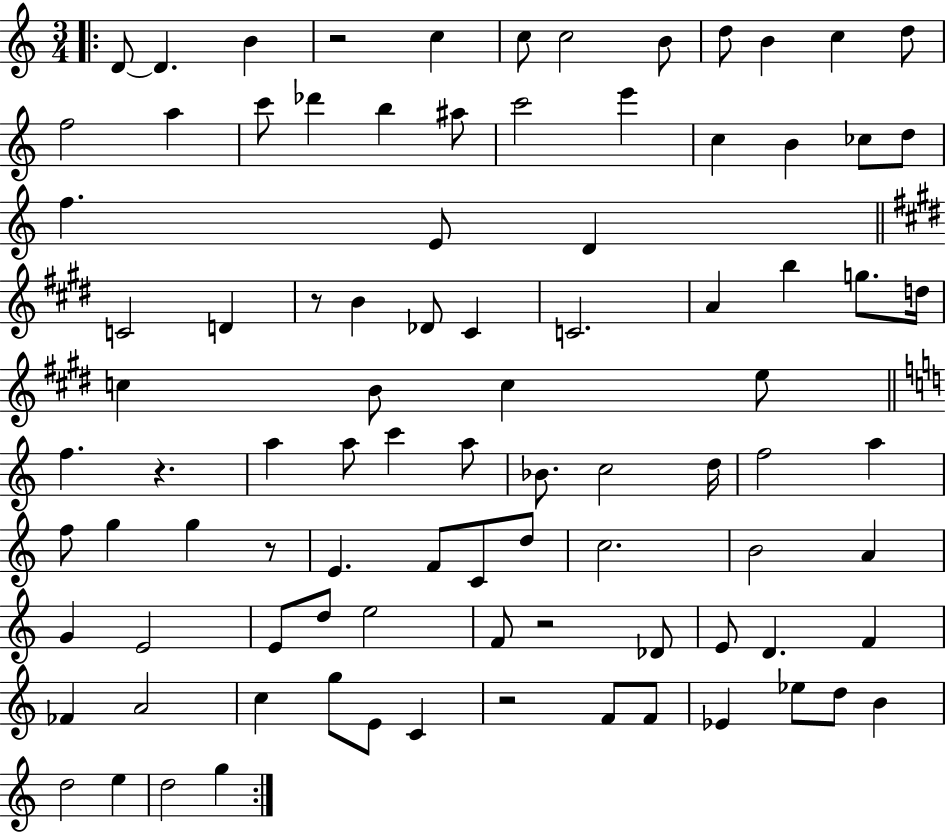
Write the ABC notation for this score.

X:1
T:
M:3/4
L:1/8
K:C
|: D- D3 B2 | z4 c2 | c c4 B | d B2 c2 d |
f4 a2 | c' _d'2 b2 ^a | c'4 e'2 | c2 B2 _c d |
f3 E D2 ||
K:E
=C4 =D2 | z B2 _D C2 | =C6 | A2 b2 =g3/2 =d/2 |
=c2 B =c2 e ||
K:C
f3 z3 | a2 a c'2 a | _B3/2 c4 d/2 | f4 a2 |
f g2 g2 z | E3 F C d | c6 | B4 A2 |
G2 E4 | E d e4 | F z4 _D | E D3 F2 |
_F2 A4 | c2 g E C2 | z4 F F | _E2 _e d B2 |
d4 e2 | d4 g2 :|